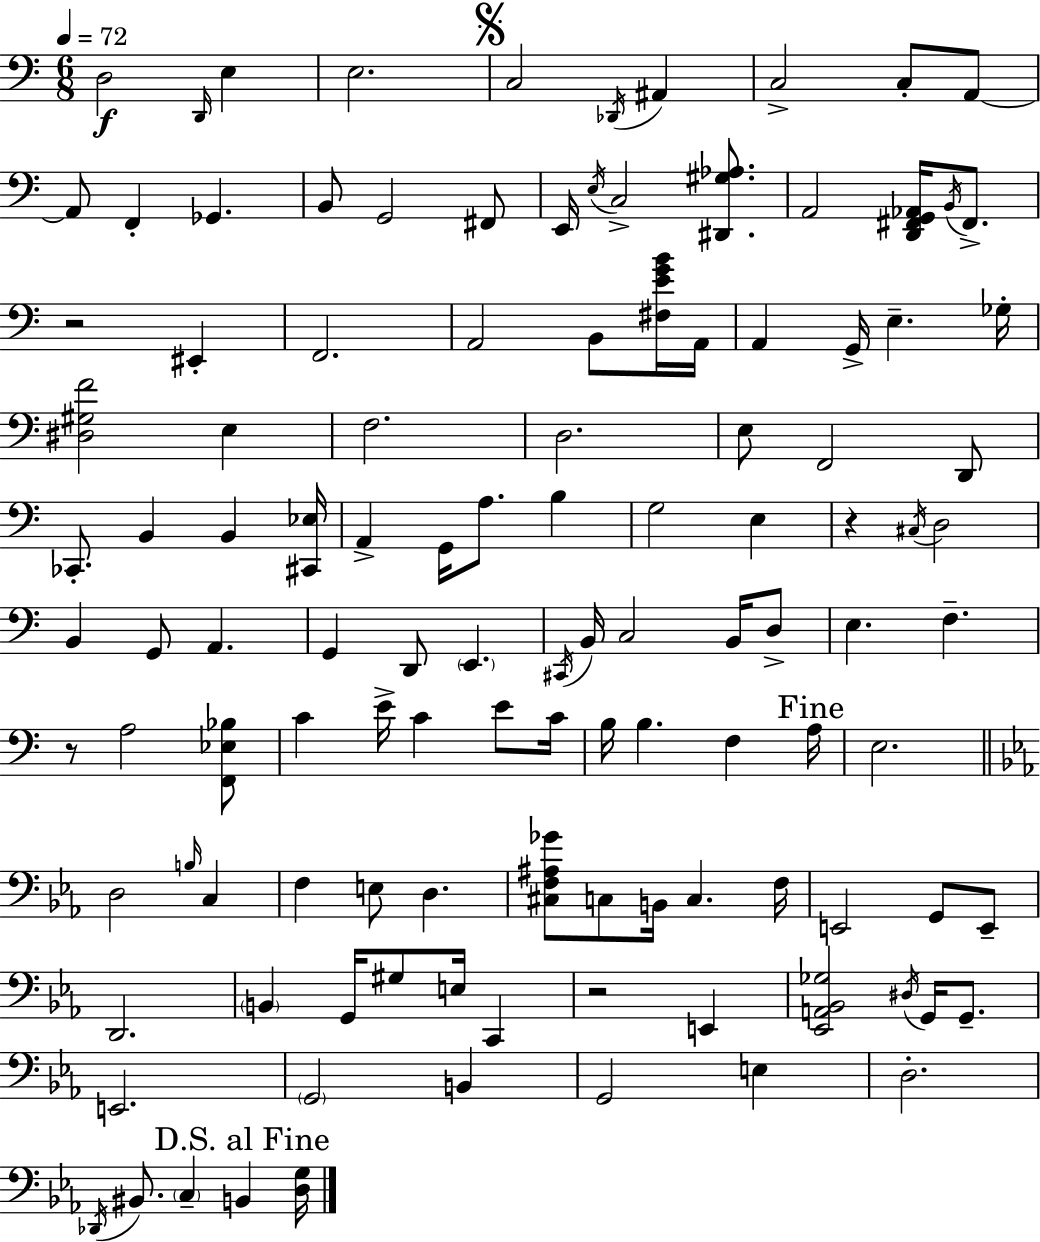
{
  \clef bass
  \numericTimeSignature
  \time 6/8
  \key c \major
  \tempo 4 = 72
  d2\f \grace { d,16 } e4 | e2. | \mark \markup { \musicglyph "scripts.segno" } c2 \acciaccatura { des,16 } ais,4 | c2-> c8-. a,8~ | \break a,8 f,4-. ges,4. | b,8 g,2 fis,8 | e,16 \acciaccatura { e16 } c2-> <dis, gis aes>8. | a,2 <d, fis, g, aes,>16 \acciaccatura { b,16 } fis,8.-> | \break r2 eis,4-. | f,2. | a,2 b,8 <fis e' g' b'>16 a,16 | a,4 g,16-> e4.-- ges16-. | \break <dis gis f'>2 e4 | f2. | d2. | e8 f,2 d,8 | \break ces,8.-. b,4 b,4 <cis, ees>16 | a,4-> g,16 a8. b4 | g2 e4 | r4 \acciaccatura { cis16 } d2 | \break b,4 g,8 a,4. | g,4 d,8 \parenthesize e,4. | \acciaccatura { cis,16 } b,16 c2 b,16 d8-> | e4. f4.-- | \break r8 a2 <f, ees bes>8 | c'4 e'16-> c'4 e'8 c'16 | b16 b4. f4 a16 | \once \override Score.RehearsalMark.break-visibility = #begin-of-line-invisible \once \override Score.RehearsalMark.self-alignment-X = #RIGHT \mark "Fine" e2. | \break \bar "||" \break \key c \minor d2 \grace { b16 } c4 | f4 e8 d4. | <cis f ais ges'>8 c8 b,16 c4. f16 | e,2 g,8 e,8-- | \break d,2. | \parenthesize b,4 g,16 gis8 e16 c,4 | r2 e,4 | <ees, a, bes, ges>2 \acciaccatura { dis16 } g,16 g,8.-- | \break e,2. | \parenthesize g,2 b,4 | g,2 e4 | d2.-. | \break \acciaccatura { des,16 } bis,8. \parenthesize c4-- b,4 <d g>16 | \once \override Score.RehearsalMark.break-visibility = #begin-of-line-invisible \once \override Score.RehearsalMark.self-alignment-X = #RIGHT \mark "D.S. al Fine" \bar "|."
}